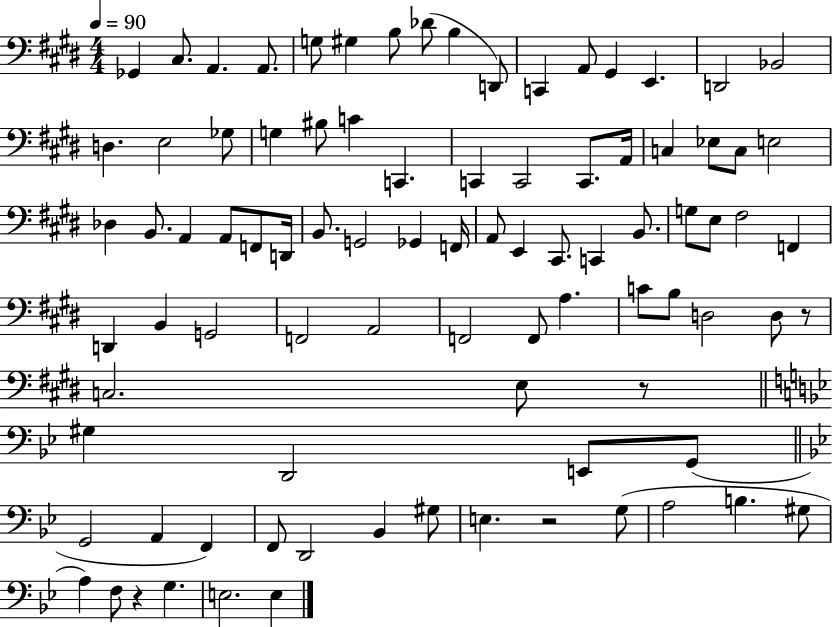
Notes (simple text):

Gb2/q C#3/e. A2/q. A2/e. G3/e G#3/q B3/e Db4/e B3/q D2/e C2/q A2/e G#2/q E2/q. D2/h Bb2/h D3/q. E3/h Gb3/e G3/q B#3/e C4/q C2/q. C2/q C2/h C2/e. A2/s C3/q Eb3/e C3/e E3/h Db3/q B2/e. A2/q A2/e F2/e D2/s B2/e. G2/h Gb2/q F2/s A2/e E2/q C#2/e. C2/q B2/e. G3/e E3/e F#3/h F2/q D2/q B2/q G2/h F2/h A2/h F2/h F2/e A3/q. C4/e B3/e D3/h D3/e R/e C3/h. E3/e R/e G#3/q D2/h E2/e G2/e G2/h A2/q F2/q F2/e D2/h Bb2/q G#3/e E3/q. R/h G3/e A3/h B3/q. G#3/e A3/q F3/e R/q G3/q. E3/h. E3/q